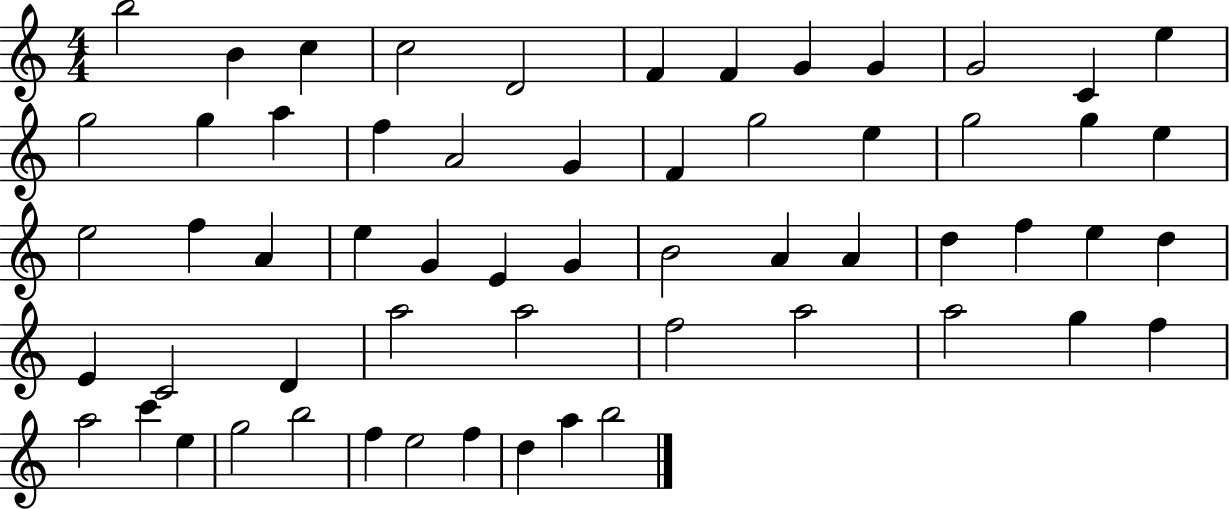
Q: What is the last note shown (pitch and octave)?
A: B5